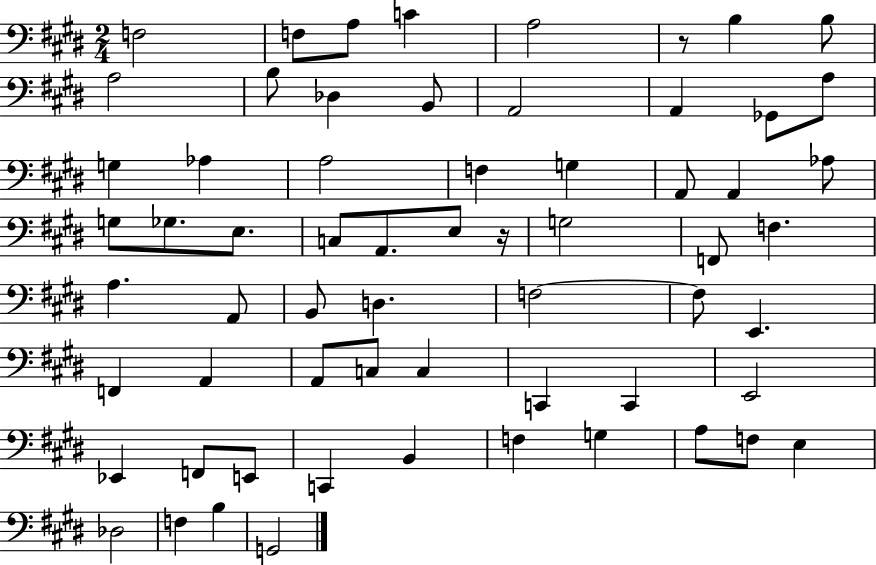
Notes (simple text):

F3/h F3/e A3/e C4/q A3/h R/e B3/q B3/e A3/h B3/e Db3/q B2/e A2/h A2/q Gb2/e A3/e G3/q Ab3/q A3/h F3/q G3/q A2/e A2/q Ab3/e G3/e Gb3/e. E3/e. C3/e A2/e. E3/e R/s G3/h F2/e F3/q. A3/q. A2/e B2/e D3/q. F3/h F3/e E2/q. F2/q A2/q A2/e C3/e C3/q C2/q C2/q E2/h Eb2/q F2/e E2/e C2/q B2/q F3/q G3/q A3/e F3/e E3/q Db3/h F3/q B3/q G2/h